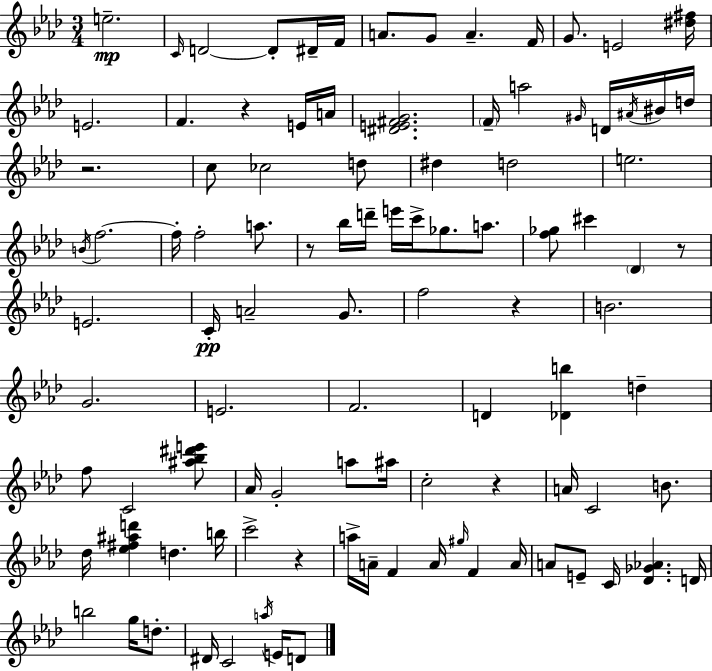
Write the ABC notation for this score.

X:1
T:
M:3/4
L:1/8
K:Fm
!mp!!tenuto!=e6 | {C/2} =D4- .=D !tenuto!^D/2 F/2 | =A3/2 G !tenuto!=A3 F/2 | G3/2 =E4 [^d^f]/2 |
=E6 | F3 z2 =E/2 =A/2 | [^D=E^FG]6 | !tenuto!F/2 =a4 {^G/2} =D/2 {/^A/2} ^B/2 =d/2 |
z6 | c _c4 =d | ^d2 =d4 | =e6 |
{/=B/2} f6- | .f/2 .f4 =a3/2 | z b/2 !tenuto!=d'/2 =e'/2 !accent!c'/2 _g3/2 =a3/2 | [f_g] ^c'2 D2 z |
=E6 | !pp!.C/2 !tenuto!=A4 G3/2 | f4 z2 | =B6 |
G6 | =E6 | F6 | =D2 [_D=b]2 !tenuto!=d2 |
f C4 [^ab^d'=e'] | A/2 .G4 =a ^a/2 | .c4 z2 | =A/2 C4 =B3/2 |
d/2 [e^f^a=d']2 =d3 =b/2 | !accent!c'4 z2 | !accent!=a/2 !tenuto!=A/2 F2 =A/2 {^g/2} F2 =A/2 | =A !tenuto!=E C/2 [D_G_A]3 =D/2 |
=b4 g/2 .=d3/2 | ^D/2 C4 {/=a/2} =E/2 =D |]